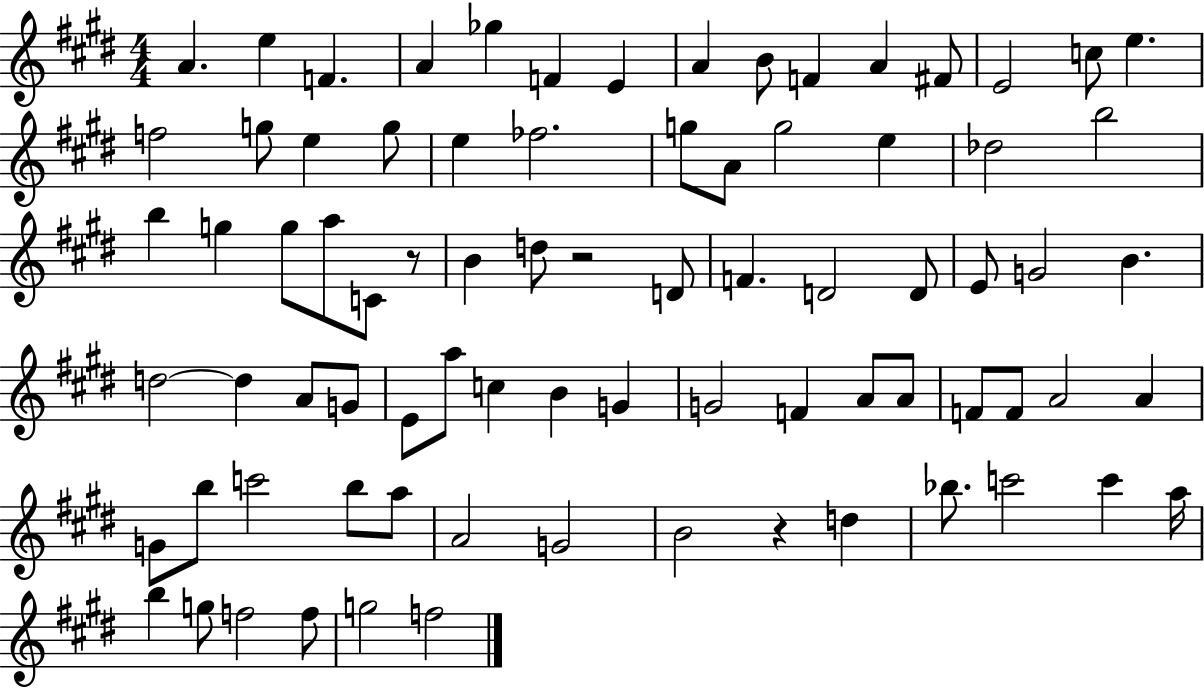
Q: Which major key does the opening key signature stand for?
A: E major